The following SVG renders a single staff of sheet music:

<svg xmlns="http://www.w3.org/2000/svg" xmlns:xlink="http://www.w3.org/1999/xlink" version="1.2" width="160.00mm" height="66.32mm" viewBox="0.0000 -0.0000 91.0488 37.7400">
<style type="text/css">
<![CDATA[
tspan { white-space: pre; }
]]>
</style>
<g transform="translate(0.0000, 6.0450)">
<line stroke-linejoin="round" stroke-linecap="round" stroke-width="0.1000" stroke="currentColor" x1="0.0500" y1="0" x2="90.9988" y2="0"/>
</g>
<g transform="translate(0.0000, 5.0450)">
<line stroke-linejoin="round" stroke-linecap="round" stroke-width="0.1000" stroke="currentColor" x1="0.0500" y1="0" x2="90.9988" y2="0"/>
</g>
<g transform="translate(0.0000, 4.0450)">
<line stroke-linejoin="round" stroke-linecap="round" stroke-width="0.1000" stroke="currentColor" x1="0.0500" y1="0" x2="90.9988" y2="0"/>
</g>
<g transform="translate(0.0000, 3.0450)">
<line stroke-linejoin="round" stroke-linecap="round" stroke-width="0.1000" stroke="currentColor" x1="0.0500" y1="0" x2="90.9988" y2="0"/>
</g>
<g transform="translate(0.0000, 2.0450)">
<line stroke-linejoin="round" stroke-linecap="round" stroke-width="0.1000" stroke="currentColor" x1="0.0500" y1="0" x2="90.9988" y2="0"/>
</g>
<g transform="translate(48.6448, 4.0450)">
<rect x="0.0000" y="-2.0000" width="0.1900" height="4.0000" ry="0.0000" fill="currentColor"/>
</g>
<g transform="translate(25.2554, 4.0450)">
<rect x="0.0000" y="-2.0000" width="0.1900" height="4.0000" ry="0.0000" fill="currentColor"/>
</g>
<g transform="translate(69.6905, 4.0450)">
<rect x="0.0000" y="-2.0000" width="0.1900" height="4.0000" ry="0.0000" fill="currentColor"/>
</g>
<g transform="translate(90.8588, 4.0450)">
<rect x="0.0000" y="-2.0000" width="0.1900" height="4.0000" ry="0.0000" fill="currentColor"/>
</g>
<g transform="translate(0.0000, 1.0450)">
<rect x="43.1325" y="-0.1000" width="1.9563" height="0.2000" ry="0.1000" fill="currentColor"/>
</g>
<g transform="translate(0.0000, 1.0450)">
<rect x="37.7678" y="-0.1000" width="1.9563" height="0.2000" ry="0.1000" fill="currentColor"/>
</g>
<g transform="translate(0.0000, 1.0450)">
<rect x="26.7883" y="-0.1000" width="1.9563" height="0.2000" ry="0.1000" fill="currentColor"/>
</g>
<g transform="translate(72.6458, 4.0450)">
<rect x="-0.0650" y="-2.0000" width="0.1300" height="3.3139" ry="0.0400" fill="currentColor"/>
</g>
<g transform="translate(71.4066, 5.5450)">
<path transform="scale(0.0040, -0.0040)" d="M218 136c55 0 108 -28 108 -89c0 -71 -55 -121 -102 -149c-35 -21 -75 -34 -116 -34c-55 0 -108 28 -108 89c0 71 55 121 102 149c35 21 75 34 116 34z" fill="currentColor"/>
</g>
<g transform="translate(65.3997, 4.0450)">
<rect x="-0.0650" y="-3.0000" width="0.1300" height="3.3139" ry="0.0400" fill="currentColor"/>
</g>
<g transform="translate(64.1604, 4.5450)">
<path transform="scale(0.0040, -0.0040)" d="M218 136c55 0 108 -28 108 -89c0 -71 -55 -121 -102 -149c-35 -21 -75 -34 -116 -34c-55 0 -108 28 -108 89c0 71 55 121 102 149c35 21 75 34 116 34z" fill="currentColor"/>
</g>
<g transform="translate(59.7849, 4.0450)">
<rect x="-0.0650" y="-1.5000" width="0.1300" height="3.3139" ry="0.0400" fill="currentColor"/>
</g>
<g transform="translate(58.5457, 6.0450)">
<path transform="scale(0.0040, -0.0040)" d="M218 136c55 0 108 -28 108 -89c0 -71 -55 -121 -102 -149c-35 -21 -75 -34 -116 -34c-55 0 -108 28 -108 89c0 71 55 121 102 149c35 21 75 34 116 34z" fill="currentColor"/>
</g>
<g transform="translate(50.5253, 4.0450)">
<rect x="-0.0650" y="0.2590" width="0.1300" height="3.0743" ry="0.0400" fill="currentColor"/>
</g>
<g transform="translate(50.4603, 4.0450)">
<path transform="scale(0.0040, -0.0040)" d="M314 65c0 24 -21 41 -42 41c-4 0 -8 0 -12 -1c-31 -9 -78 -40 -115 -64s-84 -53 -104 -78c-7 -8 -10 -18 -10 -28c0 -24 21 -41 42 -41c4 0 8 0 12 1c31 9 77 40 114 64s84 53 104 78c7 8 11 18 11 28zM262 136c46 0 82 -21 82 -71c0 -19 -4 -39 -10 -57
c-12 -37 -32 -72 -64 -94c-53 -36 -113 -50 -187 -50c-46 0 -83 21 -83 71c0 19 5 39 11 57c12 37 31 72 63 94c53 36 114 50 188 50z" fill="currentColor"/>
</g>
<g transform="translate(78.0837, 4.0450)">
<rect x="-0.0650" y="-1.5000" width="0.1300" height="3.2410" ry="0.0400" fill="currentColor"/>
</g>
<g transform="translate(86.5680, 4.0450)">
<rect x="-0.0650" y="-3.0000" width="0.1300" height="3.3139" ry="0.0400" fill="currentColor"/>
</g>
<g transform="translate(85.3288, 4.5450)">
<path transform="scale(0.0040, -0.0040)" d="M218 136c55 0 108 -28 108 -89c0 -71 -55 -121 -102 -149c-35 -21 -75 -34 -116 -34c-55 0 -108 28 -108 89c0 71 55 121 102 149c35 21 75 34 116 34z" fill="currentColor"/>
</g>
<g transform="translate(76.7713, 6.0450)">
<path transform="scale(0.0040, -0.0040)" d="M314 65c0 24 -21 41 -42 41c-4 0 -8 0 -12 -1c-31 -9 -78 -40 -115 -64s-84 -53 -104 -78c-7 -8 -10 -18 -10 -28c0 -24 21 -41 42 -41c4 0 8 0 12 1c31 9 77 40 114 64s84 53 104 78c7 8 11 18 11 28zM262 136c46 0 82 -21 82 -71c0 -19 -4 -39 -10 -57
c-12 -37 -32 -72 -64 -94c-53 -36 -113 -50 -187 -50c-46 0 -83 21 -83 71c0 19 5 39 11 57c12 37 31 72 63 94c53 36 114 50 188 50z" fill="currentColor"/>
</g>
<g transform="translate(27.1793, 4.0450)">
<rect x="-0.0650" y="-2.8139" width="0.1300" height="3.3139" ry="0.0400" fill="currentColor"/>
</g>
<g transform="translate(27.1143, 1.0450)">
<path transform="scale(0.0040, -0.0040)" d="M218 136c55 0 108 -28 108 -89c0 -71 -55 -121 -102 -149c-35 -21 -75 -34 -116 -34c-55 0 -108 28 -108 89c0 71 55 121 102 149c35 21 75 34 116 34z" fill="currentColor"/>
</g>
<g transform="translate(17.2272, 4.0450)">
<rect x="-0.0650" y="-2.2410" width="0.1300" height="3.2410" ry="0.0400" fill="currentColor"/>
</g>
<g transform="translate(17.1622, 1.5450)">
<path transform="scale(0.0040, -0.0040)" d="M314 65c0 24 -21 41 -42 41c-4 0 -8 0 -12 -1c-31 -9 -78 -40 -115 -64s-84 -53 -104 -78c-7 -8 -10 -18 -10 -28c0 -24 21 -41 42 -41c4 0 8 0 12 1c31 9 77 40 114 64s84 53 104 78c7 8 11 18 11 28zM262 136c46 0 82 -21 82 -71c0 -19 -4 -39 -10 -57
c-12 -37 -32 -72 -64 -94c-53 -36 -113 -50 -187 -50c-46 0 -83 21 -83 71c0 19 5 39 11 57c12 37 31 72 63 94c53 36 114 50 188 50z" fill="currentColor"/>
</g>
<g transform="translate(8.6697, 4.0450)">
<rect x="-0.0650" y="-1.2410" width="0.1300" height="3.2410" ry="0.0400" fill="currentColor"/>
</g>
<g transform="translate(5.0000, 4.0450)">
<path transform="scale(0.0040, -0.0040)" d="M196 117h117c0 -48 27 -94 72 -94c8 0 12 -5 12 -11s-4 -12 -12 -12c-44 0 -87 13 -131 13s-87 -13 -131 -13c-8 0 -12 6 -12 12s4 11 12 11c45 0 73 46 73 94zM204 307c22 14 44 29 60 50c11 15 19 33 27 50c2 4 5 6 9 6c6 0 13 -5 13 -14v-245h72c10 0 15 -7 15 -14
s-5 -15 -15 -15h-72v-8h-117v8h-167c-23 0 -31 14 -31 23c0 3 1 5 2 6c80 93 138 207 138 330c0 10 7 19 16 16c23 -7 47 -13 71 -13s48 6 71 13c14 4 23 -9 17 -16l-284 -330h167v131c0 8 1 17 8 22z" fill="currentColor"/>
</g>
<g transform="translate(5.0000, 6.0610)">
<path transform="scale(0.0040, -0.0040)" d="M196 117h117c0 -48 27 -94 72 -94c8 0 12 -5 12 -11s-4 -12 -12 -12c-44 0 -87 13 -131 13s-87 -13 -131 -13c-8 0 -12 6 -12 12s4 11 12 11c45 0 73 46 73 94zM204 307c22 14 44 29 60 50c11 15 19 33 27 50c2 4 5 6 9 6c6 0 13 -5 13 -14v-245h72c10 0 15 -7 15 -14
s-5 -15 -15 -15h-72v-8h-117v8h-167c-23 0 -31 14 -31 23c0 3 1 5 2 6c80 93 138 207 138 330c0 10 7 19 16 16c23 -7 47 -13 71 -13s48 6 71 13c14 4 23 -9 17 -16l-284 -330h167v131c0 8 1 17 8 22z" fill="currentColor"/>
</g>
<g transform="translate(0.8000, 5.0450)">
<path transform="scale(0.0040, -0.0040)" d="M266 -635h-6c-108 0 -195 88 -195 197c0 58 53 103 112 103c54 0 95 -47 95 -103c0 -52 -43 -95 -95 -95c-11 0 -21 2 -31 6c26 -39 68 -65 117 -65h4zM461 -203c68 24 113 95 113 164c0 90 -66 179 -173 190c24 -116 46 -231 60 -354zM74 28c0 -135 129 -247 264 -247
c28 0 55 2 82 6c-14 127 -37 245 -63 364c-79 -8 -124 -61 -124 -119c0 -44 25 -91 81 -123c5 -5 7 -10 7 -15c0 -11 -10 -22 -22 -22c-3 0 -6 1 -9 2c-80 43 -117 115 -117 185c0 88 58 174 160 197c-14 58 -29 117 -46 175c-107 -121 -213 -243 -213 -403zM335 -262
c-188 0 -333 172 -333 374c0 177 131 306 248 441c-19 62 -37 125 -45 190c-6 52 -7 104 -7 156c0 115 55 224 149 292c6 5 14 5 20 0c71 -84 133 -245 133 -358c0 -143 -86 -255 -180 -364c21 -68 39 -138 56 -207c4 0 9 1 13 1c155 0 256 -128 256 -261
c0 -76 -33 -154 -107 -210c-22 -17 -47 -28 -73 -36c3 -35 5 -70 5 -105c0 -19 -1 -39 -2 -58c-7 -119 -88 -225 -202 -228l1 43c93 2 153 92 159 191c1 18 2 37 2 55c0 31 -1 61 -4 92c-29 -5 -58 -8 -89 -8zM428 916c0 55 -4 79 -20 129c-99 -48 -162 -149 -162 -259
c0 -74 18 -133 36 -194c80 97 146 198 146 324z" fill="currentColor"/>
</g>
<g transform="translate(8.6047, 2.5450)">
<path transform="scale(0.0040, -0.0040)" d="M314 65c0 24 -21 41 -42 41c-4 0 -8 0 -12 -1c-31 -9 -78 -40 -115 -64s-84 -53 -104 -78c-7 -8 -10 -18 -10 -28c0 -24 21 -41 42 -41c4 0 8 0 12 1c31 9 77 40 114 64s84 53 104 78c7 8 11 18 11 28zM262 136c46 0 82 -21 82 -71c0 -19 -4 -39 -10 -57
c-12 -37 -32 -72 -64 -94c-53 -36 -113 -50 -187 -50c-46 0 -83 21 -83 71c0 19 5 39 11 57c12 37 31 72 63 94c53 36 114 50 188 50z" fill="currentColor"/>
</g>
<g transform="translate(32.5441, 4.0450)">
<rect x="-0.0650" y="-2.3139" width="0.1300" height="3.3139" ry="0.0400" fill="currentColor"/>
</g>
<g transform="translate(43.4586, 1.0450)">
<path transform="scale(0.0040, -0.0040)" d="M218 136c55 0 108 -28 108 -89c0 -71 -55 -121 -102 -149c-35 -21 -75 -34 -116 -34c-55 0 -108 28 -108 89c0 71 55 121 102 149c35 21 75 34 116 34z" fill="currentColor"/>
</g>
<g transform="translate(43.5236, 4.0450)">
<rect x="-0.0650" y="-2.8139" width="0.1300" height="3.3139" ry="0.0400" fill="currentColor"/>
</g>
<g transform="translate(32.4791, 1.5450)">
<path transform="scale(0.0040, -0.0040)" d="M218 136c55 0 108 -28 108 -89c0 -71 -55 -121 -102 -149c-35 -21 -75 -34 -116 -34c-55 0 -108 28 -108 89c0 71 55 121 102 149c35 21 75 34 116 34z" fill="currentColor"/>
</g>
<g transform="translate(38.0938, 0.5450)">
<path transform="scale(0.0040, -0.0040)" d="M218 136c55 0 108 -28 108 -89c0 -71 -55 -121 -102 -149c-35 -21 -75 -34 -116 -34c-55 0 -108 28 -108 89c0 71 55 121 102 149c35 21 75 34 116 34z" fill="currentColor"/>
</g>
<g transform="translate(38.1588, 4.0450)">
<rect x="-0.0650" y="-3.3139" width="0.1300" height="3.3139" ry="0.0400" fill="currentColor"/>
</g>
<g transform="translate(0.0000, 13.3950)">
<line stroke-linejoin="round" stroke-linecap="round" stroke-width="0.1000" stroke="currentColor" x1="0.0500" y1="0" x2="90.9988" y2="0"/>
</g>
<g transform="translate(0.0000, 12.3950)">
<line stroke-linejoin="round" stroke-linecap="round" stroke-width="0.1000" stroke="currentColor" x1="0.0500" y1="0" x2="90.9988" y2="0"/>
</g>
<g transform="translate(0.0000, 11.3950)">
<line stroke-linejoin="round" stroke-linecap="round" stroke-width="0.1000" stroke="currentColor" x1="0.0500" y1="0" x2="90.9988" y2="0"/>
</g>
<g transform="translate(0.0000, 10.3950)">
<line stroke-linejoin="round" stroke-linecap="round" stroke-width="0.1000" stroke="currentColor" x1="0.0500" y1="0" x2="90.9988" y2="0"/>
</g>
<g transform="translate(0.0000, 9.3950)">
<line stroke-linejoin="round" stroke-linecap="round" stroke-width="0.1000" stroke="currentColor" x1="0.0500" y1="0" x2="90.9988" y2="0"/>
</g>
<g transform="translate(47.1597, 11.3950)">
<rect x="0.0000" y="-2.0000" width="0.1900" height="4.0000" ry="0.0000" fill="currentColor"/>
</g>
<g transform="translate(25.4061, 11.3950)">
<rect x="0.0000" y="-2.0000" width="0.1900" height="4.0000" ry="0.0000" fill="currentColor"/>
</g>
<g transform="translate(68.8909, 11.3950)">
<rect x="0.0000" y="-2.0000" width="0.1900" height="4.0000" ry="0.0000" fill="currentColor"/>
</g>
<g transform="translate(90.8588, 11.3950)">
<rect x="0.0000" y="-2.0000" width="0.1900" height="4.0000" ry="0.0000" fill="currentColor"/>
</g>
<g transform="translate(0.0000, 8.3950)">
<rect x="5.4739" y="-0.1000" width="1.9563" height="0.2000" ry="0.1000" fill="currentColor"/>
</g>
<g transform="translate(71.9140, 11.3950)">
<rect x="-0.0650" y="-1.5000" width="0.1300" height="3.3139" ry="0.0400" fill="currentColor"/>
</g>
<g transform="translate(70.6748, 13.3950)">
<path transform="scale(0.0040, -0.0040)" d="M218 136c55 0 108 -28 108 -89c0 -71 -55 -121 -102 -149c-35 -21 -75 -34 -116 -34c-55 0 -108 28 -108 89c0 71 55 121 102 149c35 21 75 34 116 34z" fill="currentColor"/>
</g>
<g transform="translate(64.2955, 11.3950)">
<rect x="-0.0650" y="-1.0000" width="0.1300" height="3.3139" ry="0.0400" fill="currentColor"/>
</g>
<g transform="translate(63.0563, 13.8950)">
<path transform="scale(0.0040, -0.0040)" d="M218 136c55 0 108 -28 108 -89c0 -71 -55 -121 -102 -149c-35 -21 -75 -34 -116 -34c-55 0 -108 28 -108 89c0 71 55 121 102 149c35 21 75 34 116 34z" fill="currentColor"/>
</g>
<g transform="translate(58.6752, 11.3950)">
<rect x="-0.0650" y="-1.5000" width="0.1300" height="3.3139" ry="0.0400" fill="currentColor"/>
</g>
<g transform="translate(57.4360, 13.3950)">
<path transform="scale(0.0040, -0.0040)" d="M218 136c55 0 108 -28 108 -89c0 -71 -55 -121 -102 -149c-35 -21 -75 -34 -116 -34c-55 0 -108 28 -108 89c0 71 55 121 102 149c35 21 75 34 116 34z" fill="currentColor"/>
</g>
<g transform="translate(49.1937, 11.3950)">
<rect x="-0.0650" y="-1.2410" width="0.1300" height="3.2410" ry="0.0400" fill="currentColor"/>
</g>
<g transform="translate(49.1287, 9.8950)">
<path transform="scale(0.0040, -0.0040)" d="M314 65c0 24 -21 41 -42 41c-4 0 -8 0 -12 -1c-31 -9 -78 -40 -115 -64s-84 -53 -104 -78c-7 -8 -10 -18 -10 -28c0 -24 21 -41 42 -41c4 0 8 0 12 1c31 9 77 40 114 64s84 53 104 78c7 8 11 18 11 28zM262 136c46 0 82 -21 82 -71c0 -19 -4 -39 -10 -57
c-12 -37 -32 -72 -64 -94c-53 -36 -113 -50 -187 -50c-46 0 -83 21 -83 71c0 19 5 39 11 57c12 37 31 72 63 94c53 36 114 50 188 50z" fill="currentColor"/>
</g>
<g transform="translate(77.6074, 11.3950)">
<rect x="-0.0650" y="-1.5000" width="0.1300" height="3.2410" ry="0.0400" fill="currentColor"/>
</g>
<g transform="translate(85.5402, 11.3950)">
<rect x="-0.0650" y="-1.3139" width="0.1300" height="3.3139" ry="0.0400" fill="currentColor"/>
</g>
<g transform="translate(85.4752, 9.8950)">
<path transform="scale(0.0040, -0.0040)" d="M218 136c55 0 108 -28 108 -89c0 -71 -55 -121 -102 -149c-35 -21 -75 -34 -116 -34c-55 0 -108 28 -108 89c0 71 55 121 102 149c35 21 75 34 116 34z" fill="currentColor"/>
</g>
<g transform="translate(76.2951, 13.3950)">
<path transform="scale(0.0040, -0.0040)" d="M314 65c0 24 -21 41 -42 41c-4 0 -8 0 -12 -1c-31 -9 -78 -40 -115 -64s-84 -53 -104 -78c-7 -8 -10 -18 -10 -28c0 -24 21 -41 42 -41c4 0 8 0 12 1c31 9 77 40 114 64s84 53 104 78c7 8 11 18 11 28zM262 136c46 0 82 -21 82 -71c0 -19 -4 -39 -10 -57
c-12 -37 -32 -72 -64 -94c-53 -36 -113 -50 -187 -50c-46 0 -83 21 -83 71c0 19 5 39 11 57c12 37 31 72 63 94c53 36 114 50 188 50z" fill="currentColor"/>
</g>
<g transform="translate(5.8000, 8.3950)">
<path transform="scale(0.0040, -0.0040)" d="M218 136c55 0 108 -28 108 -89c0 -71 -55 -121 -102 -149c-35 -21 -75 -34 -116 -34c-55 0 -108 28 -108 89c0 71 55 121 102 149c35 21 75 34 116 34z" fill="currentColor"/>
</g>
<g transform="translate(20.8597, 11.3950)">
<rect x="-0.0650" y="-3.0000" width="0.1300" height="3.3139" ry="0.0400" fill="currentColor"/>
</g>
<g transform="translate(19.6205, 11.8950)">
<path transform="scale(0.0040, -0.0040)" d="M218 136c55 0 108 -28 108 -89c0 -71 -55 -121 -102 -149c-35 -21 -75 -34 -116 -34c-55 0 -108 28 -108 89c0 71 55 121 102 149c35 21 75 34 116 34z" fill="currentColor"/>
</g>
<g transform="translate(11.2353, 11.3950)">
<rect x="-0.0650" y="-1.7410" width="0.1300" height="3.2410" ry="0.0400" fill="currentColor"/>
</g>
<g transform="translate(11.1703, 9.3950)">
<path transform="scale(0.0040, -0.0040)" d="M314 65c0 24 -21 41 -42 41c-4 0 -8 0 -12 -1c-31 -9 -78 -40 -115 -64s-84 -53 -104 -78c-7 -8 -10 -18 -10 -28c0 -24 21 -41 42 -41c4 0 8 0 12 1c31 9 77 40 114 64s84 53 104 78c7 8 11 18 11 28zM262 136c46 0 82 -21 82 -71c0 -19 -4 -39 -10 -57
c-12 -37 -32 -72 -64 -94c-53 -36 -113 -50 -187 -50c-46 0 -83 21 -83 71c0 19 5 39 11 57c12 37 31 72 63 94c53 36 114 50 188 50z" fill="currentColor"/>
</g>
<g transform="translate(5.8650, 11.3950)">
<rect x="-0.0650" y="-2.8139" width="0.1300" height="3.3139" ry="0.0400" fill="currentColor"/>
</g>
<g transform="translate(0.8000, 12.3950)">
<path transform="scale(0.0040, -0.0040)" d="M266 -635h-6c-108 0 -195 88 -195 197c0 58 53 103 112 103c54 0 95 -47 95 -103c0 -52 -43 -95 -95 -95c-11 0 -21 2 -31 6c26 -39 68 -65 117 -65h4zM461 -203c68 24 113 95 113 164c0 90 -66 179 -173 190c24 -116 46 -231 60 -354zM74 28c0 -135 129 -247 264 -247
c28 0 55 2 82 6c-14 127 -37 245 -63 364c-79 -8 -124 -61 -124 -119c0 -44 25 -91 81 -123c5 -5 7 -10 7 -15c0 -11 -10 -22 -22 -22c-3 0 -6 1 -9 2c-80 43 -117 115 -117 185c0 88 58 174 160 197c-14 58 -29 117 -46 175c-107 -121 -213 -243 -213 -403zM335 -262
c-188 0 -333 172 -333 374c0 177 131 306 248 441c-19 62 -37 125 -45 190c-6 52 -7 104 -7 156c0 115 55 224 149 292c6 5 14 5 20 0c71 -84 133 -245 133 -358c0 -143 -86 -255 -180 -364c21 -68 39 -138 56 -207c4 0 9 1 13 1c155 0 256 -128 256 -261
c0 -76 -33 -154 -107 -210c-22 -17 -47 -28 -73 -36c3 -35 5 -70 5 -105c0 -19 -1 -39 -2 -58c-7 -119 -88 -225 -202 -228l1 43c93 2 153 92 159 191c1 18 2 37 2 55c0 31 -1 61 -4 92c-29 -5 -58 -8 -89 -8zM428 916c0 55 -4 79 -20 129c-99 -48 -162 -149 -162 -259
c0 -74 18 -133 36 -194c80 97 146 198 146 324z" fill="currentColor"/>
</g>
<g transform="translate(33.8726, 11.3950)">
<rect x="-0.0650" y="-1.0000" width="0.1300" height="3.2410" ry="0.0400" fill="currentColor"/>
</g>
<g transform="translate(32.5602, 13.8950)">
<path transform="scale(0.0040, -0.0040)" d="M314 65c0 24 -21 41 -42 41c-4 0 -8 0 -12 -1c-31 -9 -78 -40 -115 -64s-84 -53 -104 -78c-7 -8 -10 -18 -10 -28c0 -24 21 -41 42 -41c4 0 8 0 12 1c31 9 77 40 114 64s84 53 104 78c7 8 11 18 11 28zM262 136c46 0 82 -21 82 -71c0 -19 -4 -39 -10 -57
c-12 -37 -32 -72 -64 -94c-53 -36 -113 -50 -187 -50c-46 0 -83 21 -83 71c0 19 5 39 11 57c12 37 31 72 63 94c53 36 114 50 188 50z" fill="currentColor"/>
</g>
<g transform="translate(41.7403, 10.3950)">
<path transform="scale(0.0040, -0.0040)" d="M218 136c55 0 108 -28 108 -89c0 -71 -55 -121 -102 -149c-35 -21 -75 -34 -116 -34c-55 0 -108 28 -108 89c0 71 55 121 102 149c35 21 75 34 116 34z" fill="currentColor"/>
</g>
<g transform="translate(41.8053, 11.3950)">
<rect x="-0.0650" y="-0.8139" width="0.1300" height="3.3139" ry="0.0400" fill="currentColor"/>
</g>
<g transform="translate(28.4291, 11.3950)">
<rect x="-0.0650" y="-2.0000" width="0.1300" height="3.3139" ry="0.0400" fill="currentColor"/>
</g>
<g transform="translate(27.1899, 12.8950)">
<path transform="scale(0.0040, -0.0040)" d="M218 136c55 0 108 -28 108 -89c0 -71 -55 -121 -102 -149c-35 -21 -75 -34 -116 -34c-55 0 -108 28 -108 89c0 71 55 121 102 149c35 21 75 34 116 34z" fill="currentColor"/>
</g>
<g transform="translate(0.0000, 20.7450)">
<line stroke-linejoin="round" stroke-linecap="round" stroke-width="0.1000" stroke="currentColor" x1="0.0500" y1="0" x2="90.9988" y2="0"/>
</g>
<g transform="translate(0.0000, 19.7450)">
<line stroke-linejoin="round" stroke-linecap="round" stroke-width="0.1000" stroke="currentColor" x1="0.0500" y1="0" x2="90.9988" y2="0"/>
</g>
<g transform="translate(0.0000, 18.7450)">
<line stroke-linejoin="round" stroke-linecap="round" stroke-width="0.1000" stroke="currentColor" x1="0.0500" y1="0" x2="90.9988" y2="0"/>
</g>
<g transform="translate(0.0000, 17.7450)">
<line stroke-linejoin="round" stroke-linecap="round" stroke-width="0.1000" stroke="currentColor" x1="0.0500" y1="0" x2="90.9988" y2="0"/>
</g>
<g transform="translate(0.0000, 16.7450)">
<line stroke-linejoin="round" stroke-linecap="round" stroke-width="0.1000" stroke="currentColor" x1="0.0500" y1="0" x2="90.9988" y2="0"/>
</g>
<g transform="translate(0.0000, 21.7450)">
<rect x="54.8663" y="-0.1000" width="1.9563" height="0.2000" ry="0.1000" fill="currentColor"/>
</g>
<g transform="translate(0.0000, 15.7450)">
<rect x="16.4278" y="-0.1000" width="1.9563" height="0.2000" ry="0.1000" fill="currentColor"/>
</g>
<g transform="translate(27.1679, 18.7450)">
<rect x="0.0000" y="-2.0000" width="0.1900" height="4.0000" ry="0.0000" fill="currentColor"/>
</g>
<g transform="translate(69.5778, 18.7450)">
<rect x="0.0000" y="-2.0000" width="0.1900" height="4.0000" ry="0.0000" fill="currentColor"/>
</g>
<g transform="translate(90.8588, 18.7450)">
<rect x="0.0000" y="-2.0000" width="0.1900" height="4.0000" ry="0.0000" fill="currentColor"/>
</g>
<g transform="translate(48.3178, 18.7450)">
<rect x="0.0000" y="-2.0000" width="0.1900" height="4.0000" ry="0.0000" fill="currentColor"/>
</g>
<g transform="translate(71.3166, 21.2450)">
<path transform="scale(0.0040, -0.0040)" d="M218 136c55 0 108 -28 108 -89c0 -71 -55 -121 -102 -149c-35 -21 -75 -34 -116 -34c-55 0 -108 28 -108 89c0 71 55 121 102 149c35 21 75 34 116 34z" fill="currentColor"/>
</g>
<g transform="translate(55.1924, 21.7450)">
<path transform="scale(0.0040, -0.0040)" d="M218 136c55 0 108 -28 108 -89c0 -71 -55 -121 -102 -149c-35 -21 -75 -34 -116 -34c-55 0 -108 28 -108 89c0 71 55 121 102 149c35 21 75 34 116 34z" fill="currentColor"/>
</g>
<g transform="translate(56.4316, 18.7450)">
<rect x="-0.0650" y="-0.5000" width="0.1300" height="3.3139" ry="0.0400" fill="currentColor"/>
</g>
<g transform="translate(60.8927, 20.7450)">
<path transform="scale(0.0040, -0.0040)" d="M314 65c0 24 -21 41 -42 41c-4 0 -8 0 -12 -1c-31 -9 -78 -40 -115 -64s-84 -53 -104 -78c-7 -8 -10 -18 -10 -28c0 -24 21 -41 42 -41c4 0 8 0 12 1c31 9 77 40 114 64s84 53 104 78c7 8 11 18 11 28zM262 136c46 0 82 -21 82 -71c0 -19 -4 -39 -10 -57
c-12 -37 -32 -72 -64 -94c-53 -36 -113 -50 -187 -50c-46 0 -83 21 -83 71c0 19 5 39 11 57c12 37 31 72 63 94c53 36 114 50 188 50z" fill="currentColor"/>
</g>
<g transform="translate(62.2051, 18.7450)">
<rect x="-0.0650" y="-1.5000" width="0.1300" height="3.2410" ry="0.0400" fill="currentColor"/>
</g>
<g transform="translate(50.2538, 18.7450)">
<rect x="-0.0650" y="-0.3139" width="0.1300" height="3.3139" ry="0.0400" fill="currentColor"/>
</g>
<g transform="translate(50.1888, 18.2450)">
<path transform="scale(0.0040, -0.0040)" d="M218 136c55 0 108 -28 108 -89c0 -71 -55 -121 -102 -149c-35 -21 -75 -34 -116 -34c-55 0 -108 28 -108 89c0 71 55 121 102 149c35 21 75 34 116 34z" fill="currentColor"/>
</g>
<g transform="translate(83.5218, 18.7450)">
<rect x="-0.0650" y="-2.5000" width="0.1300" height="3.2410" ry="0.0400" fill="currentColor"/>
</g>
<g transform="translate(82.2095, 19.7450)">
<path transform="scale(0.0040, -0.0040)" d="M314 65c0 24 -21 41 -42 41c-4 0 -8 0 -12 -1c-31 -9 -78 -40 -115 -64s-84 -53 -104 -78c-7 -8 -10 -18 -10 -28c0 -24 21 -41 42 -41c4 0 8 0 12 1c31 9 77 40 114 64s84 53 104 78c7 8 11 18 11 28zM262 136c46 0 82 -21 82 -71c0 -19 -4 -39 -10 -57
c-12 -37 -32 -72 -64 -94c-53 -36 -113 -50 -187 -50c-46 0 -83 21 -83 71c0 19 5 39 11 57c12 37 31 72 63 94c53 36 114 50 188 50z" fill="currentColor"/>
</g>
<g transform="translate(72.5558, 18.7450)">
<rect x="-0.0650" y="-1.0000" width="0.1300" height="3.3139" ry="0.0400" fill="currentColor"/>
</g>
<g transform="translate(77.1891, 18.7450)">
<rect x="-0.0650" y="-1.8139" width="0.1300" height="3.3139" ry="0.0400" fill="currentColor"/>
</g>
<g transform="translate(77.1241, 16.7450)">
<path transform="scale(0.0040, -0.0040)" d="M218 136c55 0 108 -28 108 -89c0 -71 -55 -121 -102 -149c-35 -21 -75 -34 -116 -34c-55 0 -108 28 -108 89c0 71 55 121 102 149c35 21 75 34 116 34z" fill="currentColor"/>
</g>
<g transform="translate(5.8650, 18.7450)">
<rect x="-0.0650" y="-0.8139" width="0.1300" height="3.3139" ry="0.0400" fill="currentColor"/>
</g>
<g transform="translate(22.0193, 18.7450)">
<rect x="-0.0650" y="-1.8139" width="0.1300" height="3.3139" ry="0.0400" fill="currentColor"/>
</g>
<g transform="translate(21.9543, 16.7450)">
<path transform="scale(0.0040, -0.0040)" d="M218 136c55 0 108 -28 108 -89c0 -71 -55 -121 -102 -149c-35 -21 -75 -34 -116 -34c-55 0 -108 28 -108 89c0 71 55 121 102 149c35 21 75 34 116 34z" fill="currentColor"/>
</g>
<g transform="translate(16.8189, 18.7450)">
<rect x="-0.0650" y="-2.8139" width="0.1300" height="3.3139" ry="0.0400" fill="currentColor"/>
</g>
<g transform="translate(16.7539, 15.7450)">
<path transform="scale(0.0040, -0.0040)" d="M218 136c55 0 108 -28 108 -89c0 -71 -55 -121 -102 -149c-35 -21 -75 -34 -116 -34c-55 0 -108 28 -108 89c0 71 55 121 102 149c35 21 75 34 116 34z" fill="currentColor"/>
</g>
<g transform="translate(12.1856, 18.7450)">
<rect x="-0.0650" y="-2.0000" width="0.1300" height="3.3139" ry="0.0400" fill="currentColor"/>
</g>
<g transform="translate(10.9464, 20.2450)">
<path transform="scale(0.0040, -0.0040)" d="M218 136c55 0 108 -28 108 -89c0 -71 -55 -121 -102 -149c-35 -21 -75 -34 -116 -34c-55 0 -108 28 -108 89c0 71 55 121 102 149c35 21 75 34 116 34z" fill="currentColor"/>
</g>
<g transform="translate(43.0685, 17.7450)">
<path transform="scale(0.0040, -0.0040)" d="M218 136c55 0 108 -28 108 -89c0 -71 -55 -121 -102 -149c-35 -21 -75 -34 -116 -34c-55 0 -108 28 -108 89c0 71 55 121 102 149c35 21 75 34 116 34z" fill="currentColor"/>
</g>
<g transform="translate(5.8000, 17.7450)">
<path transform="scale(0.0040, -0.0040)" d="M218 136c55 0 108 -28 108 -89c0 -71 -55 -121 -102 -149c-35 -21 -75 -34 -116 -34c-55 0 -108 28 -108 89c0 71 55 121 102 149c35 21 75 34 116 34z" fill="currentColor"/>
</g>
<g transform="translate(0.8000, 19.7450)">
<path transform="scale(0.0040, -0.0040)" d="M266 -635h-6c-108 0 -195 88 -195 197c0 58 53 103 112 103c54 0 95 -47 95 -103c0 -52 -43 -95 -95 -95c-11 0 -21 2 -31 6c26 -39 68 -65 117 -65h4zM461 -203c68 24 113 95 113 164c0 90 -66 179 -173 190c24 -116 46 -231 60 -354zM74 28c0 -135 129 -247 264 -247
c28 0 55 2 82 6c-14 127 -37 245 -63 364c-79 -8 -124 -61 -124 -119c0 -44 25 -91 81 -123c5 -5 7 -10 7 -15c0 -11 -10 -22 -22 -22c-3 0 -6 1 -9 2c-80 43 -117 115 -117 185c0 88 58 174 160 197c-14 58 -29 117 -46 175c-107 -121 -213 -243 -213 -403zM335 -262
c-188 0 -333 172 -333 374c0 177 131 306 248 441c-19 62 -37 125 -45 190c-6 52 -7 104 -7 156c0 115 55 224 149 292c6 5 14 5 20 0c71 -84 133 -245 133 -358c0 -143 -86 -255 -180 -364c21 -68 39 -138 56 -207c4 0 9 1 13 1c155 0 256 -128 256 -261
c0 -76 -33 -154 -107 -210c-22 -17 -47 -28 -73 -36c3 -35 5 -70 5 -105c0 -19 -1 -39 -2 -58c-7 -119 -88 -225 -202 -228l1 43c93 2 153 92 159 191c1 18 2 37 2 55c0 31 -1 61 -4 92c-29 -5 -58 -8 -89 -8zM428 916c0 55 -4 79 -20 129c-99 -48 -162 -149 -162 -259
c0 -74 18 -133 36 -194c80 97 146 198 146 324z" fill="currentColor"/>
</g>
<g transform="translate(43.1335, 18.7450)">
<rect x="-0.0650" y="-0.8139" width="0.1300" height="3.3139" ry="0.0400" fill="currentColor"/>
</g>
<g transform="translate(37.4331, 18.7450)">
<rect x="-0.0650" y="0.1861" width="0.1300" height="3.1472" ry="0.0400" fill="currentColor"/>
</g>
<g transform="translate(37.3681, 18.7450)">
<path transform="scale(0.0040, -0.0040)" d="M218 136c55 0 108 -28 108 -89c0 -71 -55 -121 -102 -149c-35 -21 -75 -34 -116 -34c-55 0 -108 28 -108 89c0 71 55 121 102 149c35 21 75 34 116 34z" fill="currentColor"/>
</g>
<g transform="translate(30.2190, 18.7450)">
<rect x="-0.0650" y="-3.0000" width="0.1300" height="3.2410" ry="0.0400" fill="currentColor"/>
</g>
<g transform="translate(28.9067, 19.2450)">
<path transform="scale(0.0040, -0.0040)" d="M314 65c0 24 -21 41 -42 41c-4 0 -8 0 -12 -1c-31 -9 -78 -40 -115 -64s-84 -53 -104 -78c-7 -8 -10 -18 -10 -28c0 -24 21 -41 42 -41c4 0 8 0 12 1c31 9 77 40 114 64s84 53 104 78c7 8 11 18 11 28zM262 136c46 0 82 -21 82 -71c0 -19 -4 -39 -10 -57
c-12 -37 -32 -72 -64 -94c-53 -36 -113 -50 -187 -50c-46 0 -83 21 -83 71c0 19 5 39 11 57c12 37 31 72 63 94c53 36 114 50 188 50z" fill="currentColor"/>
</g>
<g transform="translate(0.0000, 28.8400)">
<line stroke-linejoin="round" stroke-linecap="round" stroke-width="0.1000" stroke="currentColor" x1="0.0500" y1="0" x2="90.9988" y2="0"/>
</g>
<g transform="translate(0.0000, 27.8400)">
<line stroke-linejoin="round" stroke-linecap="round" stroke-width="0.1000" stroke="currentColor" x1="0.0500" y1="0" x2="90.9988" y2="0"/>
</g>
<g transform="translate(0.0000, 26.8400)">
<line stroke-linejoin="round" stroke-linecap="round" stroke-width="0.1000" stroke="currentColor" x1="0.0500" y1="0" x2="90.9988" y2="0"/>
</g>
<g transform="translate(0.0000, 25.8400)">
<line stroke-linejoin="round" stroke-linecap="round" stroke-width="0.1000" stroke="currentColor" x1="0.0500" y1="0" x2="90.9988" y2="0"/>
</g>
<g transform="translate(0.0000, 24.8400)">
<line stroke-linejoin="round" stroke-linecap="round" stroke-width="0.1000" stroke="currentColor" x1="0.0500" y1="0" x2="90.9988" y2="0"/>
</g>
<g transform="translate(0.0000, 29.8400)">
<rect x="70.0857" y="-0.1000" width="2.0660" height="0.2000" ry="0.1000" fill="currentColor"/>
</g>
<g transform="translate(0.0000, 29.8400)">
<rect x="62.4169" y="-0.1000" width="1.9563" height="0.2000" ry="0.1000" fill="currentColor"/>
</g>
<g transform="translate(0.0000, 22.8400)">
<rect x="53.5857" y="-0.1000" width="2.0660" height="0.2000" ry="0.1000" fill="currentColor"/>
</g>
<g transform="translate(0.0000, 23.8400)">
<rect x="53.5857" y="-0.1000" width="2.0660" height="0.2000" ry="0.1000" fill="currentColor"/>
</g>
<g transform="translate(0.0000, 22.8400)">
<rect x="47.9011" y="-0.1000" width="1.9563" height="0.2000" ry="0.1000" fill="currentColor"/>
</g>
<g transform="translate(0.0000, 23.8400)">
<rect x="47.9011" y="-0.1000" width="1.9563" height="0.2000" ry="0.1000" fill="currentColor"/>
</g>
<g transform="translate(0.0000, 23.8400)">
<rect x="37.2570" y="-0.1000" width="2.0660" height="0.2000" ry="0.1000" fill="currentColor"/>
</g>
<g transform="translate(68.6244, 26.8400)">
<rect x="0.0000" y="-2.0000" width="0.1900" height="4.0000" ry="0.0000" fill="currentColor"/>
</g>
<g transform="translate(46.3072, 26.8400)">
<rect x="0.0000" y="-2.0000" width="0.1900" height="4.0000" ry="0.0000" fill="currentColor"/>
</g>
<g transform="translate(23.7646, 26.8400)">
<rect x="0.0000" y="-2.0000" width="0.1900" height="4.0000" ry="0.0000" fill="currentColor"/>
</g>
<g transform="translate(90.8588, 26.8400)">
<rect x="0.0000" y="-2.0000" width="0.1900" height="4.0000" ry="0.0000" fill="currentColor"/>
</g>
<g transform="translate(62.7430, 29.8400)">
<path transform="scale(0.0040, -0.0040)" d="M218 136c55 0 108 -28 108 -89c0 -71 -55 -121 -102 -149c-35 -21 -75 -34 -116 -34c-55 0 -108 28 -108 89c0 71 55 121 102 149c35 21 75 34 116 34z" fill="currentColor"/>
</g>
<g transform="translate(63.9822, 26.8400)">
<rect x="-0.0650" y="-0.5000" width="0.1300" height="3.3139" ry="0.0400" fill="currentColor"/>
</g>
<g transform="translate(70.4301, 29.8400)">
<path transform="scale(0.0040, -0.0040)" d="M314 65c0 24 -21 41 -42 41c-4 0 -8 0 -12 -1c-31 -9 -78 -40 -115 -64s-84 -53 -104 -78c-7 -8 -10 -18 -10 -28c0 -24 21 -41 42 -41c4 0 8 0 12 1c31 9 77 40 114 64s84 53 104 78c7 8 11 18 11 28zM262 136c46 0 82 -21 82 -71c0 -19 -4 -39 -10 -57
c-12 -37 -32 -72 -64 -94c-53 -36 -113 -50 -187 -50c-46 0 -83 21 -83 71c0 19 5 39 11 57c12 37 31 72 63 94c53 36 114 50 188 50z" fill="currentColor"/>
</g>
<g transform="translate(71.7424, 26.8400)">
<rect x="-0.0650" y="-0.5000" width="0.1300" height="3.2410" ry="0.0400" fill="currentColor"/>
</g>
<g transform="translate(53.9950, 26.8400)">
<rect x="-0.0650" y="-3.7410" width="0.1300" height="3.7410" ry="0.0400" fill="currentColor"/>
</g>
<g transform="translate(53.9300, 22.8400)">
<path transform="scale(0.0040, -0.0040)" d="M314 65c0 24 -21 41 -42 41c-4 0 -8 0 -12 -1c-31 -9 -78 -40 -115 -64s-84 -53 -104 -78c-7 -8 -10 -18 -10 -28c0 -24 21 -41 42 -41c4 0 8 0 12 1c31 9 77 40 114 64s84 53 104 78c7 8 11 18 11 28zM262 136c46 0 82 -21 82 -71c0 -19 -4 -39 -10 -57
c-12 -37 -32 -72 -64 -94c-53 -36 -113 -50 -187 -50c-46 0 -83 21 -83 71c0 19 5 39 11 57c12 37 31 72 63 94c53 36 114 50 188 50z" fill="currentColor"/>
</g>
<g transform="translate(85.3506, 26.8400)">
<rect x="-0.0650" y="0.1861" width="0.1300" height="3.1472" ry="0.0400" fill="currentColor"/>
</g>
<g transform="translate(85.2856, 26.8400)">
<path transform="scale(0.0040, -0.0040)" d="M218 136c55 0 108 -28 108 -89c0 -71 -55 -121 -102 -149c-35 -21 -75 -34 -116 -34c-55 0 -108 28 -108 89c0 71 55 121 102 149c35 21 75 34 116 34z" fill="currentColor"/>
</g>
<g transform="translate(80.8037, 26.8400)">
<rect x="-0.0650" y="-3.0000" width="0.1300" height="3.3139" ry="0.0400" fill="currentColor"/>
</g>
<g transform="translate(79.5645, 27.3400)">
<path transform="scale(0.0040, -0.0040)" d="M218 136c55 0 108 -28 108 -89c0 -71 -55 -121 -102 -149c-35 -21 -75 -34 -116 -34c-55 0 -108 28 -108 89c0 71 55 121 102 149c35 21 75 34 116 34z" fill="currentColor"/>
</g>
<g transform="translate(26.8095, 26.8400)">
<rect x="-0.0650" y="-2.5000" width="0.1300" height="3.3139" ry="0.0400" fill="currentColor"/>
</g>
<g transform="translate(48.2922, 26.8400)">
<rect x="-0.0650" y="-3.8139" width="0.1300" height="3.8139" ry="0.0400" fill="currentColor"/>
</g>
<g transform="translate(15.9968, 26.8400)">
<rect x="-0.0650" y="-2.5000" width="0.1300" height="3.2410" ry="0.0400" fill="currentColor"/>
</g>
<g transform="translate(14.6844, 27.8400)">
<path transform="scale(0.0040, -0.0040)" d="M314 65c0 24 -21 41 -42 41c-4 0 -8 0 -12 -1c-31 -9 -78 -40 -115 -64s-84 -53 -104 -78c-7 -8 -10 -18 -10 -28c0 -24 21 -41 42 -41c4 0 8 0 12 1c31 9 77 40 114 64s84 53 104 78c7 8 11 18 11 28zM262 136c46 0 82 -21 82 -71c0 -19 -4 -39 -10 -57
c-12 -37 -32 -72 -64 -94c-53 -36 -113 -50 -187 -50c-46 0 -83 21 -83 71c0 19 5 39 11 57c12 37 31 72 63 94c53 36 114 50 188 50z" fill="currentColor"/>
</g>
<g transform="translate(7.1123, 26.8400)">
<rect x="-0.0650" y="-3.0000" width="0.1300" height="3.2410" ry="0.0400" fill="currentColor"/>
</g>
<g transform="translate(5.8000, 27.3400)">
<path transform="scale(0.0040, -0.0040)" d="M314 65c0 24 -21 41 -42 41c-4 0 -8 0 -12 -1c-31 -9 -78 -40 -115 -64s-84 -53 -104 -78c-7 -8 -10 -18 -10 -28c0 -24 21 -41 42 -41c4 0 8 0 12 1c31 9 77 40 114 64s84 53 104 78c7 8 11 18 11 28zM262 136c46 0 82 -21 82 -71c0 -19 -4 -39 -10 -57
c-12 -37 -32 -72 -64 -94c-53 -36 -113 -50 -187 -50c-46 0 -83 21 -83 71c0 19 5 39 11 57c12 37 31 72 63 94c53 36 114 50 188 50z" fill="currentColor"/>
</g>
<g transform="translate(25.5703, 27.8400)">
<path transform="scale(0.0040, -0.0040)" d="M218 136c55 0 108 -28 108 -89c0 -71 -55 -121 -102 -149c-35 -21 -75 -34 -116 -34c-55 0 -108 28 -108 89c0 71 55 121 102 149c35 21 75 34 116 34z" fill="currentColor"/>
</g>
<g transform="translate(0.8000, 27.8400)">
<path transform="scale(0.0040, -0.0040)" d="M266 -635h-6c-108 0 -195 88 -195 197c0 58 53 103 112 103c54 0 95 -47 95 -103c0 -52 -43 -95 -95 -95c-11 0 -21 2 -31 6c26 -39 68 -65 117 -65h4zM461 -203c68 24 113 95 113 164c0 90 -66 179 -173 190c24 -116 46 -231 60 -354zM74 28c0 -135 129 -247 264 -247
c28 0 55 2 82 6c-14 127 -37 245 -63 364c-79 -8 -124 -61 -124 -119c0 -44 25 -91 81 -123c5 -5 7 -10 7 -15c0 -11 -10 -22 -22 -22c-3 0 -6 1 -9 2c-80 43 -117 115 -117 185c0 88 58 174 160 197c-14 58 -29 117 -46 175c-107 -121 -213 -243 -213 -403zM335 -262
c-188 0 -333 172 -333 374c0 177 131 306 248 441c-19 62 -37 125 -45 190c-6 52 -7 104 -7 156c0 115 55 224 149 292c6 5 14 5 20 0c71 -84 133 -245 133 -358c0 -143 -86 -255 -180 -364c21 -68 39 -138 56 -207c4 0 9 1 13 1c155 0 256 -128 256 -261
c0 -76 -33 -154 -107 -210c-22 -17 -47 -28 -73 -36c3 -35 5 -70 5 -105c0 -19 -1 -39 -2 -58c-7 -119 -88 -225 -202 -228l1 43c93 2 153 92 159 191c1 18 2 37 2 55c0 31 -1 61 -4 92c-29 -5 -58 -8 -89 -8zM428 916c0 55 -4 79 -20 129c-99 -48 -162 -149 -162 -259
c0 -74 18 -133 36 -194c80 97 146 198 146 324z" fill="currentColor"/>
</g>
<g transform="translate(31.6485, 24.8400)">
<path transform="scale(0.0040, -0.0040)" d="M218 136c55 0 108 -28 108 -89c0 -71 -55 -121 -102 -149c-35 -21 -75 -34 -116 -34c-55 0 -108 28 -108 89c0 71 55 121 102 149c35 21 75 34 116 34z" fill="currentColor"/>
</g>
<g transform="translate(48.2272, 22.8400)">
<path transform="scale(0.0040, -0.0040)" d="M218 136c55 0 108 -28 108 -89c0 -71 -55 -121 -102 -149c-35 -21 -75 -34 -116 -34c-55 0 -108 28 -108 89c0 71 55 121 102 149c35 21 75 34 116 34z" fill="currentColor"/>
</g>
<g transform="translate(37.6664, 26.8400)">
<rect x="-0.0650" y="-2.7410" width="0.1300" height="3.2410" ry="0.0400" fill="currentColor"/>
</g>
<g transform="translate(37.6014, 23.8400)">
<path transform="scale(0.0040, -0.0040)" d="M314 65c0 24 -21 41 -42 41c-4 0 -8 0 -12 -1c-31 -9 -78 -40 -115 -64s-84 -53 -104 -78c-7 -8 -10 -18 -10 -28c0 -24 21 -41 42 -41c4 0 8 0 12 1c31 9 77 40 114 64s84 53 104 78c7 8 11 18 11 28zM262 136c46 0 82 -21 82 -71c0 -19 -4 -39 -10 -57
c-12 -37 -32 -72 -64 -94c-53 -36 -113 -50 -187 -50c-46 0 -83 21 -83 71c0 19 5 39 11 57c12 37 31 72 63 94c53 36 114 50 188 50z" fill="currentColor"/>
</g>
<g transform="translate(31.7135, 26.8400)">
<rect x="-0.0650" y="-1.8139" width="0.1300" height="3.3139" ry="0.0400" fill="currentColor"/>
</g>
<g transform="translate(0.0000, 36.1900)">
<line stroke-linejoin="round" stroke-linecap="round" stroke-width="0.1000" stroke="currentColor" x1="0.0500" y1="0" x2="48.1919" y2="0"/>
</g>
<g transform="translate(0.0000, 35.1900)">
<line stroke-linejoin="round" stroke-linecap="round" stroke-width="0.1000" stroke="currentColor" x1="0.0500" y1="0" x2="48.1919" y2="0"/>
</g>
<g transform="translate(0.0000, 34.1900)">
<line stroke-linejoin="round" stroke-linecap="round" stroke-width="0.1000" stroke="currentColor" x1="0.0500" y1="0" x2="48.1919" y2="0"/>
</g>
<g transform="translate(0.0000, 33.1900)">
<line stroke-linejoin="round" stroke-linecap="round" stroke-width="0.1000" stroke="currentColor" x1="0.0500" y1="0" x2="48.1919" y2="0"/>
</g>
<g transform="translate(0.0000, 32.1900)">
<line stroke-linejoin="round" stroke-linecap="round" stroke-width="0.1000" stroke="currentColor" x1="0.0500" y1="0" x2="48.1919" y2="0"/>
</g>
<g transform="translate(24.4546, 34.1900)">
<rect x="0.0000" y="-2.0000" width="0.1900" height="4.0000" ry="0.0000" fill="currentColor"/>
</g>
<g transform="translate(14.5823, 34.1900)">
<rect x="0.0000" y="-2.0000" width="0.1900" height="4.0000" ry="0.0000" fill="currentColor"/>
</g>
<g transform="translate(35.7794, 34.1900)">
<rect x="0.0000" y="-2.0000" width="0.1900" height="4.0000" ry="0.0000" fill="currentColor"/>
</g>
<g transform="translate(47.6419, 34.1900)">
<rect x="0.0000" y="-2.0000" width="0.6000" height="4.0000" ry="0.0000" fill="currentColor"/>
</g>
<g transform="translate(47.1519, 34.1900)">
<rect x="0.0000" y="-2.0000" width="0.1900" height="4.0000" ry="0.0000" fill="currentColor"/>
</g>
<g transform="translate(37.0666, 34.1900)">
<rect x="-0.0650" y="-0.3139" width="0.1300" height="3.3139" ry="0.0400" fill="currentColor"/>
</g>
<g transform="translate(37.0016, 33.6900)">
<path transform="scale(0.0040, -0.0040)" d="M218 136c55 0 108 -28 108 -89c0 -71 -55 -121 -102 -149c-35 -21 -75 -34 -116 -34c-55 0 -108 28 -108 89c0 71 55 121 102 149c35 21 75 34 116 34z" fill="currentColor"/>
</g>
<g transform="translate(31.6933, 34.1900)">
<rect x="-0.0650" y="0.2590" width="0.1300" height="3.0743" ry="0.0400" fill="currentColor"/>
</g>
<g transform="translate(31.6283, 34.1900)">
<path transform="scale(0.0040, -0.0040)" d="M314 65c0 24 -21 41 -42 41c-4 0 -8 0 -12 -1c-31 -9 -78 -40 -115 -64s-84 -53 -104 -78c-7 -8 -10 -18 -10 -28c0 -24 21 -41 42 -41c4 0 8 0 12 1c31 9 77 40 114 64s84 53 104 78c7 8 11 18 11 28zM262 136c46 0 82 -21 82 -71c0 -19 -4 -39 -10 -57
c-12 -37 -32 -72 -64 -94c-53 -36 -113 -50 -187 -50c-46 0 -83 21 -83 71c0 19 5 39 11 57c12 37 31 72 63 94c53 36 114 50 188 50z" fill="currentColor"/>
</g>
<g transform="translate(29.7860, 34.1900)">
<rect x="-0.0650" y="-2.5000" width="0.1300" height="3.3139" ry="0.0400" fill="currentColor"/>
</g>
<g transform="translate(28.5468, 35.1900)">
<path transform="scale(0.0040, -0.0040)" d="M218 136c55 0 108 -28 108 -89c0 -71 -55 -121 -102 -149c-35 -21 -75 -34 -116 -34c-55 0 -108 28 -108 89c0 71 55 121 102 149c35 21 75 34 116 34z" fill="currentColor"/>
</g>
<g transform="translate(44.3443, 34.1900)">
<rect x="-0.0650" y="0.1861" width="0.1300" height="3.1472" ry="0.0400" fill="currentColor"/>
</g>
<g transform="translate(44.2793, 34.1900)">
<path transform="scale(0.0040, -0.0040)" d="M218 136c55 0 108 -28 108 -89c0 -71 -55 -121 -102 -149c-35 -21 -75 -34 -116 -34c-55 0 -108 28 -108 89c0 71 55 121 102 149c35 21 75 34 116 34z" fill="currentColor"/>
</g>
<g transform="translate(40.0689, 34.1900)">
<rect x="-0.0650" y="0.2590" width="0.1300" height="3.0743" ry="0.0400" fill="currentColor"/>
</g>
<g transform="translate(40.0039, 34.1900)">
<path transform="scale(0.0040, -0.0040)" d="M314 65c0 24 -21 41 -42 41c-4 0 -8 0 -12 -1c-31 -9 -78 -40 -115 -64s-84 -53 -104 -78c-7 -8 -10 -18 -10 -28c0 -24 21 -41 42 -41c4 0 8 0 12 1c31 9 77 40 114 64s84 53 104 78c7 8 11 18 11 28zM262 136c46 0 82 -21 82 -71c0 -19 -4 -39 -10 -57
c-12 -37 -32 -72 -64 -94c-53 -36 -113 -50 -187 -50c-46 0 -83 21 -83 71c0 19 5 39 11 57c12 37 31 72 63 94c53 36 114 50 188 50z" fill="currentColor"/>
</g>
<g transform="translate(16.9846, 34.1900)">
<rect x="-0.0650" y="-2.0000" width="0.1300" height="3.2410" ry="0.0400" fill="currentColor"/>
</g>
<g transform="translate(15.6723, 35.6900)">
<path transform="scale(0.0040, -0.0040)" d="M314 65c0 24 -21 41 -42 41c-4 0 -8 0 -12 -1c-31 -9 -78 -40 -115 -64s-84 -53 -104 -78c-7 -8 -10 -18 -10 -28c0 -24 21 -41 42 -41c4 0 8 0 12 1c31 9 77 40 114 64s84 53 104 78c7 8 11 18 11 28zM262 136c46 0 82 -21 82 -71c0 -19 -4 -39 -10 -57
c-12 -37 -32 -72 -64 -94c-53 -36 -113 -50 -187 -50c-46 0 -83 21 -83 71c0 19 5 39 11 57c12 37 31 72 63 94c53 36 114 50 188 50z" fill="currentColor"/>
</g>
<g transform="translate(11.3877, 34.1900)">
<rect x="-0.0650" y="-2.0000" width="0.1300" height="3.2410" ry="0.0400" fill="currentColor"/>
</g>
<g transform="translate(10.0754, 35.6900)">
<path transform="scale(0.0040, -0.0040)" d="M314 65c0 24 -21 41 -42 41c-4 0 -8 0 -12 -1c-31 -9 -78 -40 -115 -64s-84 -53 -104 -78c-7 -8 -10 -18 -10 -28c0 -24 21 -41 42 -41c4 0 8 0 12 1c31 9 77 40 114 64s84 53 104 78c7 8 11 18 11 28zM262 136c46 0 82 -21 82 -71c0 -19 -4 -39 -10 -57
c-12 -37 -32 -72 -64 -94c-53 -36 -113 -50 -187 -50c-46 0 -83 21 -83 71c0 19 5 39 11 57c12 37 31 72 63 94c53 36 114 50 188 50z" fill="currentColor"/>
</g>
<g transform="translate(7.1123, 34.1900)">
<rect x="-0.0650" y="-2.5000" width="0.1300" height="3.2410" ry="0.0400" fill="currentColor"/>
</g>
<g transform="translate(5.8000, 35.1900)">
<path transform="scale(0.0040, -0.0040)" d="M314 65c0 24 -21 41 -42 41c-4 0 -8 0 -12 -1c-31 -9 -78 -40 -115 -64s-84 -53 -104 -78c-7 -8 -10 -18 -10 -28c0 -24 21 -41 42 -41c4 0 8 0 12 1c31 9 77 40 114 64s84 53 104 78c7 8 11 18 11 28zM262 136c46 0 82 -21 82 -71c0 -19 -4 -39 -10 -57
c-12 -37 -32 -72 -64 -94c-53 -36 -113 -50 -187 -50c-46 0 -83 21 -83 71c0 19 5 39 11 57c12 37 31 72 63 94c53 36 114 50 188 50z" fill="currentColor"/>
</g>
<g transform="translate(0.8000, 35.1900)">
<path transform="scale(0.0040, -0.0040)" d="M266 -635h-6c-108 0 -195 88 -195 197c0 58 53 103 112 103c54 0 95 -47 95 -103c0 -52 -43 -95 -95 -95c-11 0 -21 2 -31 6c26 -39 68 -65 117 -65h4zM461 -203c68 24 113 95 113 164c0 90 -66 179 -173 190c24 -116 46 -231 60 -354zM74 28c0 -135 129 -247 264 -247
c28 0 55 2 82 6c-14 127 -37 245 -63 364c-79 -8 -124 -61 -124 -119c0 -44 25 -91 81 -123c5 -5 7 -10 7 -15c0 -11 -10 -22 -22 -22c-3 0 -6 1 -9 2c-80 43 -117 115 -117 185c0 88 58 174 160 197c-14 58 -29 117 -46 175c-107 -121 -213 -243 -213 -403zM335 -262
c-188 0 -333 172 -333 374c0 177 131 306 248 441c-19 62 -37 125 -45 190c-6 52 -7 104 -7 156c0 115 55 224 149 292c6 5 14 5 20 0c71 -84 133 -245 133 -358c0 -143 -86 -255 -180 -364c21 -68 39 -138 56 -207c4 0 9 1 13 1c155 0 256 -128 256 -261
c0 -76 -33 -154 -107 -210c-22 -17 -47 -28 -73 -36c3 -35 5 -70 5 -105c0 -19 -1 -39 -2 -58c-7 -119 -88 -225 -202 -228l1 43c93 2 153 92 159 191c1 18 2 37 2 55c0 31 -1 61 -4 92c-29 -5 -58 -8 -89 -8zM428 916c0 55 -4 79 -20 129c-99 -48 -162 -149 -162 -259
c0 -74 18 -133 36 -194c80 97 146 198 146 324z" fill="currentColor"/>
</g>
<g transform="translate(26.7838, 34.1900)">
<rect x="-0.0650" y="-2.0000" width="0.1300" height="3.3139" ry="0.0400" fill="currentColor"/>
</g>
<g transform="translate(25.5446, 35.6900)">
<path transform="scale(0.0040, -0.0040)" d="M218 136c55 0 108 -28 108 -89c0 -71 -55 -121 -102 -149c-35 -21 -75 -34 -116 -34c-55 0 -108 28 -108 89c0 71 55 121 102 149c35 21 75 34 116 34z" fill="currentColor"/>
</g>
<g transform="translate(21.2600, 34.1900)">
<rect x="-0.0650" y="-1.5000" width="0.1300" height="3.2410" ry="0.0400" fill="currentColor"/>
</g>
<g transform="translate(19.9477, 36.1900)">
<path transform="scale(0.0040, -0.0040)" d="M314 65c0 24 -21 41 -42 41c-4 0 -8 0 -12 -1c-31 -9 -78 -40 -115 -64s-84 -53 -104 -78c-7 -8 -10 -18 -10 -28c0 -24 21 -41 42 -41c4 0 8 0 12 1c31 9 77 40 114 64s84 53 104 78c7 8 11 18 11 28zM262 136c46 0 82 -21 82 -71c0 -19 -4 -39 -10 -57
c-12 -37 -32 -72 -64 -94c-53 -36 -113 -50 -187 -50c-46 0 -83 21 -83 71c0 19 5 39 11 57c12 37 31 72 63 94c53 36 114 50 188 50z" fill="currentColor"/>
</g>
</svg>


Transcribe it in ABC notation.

X:1
T:
M:4/4
L:1/8
K:C
e4 g4 | a2 g2 b2 a2 | B4 E2 A2 | F2 E4 A2 |
a2 f4 A2 | F2 D4 d2 | e4 E2 D2 | E2 E4 e2 |
d2 F2 a2 f2 | A4 B2 d2 | c2 C2 E4 | D2 f2 G4 |
A4 G4 | G2 f2 a4 | c'2 c'4 C2 | C4 A2 B2 |
G4 F4 | F4 E4 | F2 G2 B4 | c2 B4 B2 |]